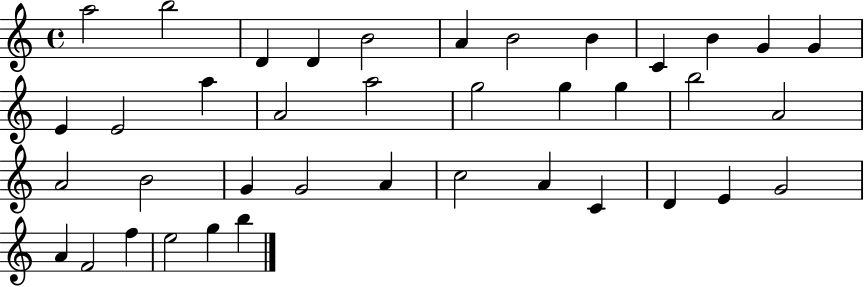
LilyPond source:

{
  \clef treble
  \time 4/4
  \defaultTimeSignature
  \key c \major
  a''2 b''2 | d'4 d'4 b'2 | a'4 b'2 b'4 | c'4 b'4 g'4 g'4 | \break e'4 e'2 a''4 | a'2 a''2 | g''2 g''4 g''4 | b''2 a'2 | \break a'2 b'2 | g'4 g'2 a'4 | c''2 a'4 c'4 | d'4 e'4 g'2 | \break a'4 f'2 f''4 | e''2 g''4 b''4 | \bar "|."
}